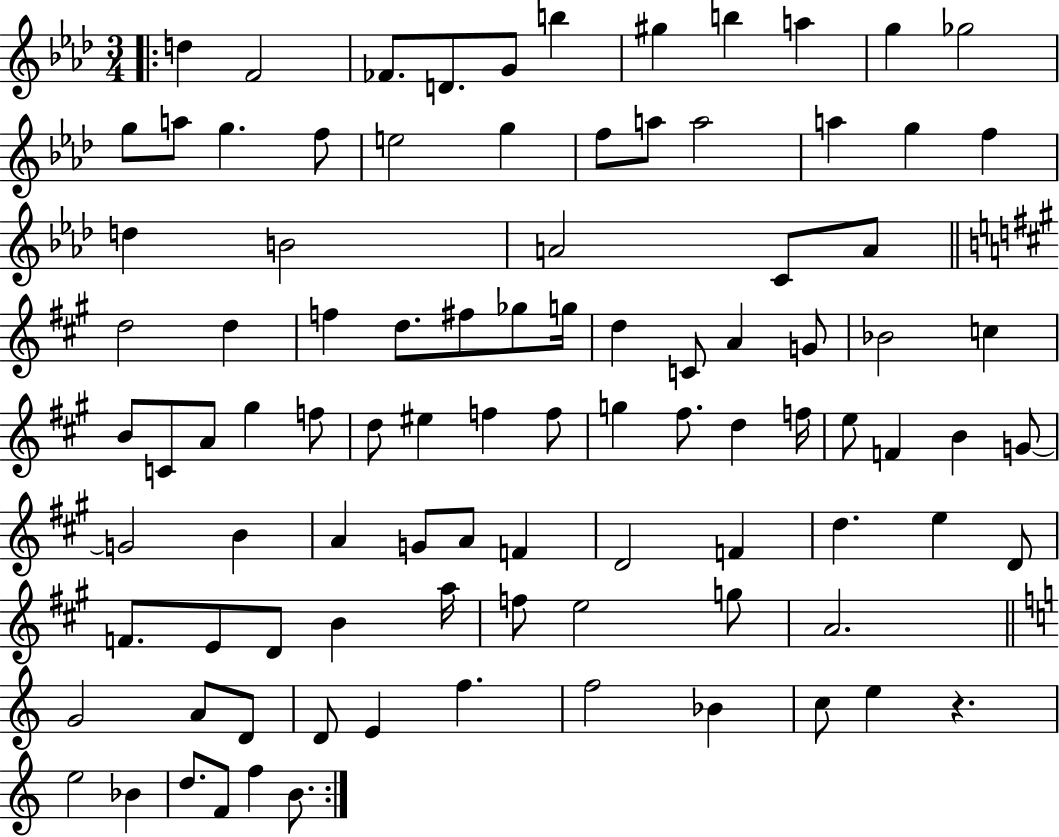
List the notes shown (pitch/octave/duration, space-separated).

D5/q F4/h Fb4/e. D4/e. G4/e B5/q G#5/q B5/q A5/q G5/q Gb5/h G5/e A5/e G5/q. F5/e E5/h G5/q F5/e A5/e A5/h A5/q G5/q F5/q D5/q B4/h A4/h C4/e A4/e D5/h D5/q F5/q D5/e. F#5/e Gb5/e G5/s D5/q C4/e A4/q G4/e Bb4/h C5/q B4/e C4/e A4/e G#5/q F5/e D5/e E#5/q F5/q F5/e G5/q F#5/e. D5/q F5/s E5/e F4/q B4/q G4/e G4/h B4/q A4/q G4/e A4/e F4/q D4/h F4/q D5/q. E5/q D4/e F4/e. E4/e D4/e B4/q A5/s F5/e E5/h G5/e A4/h. G4/h A4/e D4/e D4/e E4/q F5/q. F5/h Bb4/q C5/e E5/q R/q. E5/h Bb4/q D5/e. F4/e F5/q B4/e.